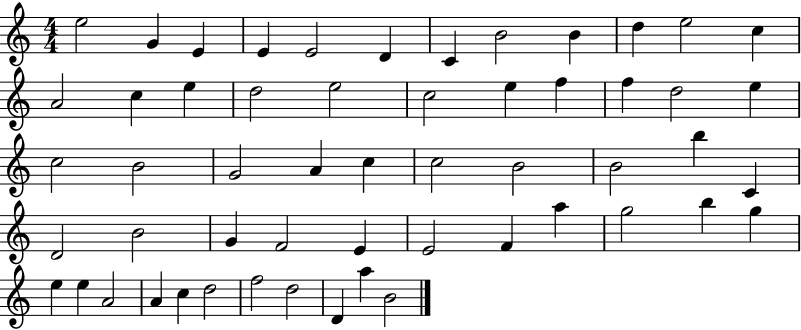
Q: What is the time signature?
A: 4/4